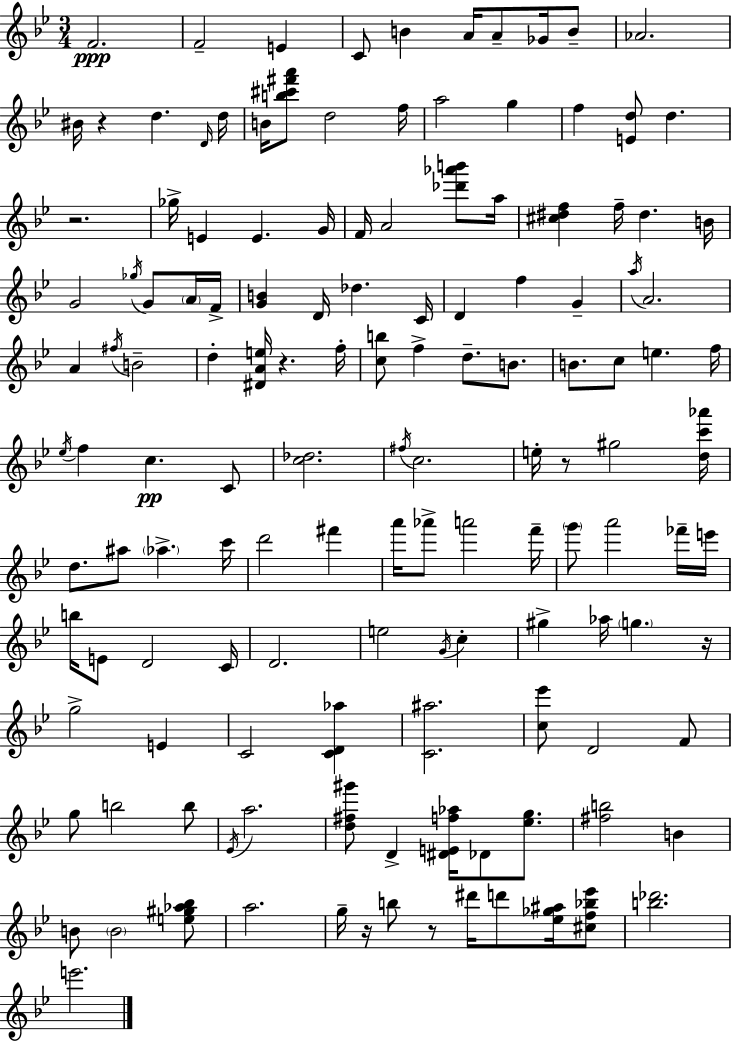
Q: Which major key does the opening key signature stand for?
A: Bb major